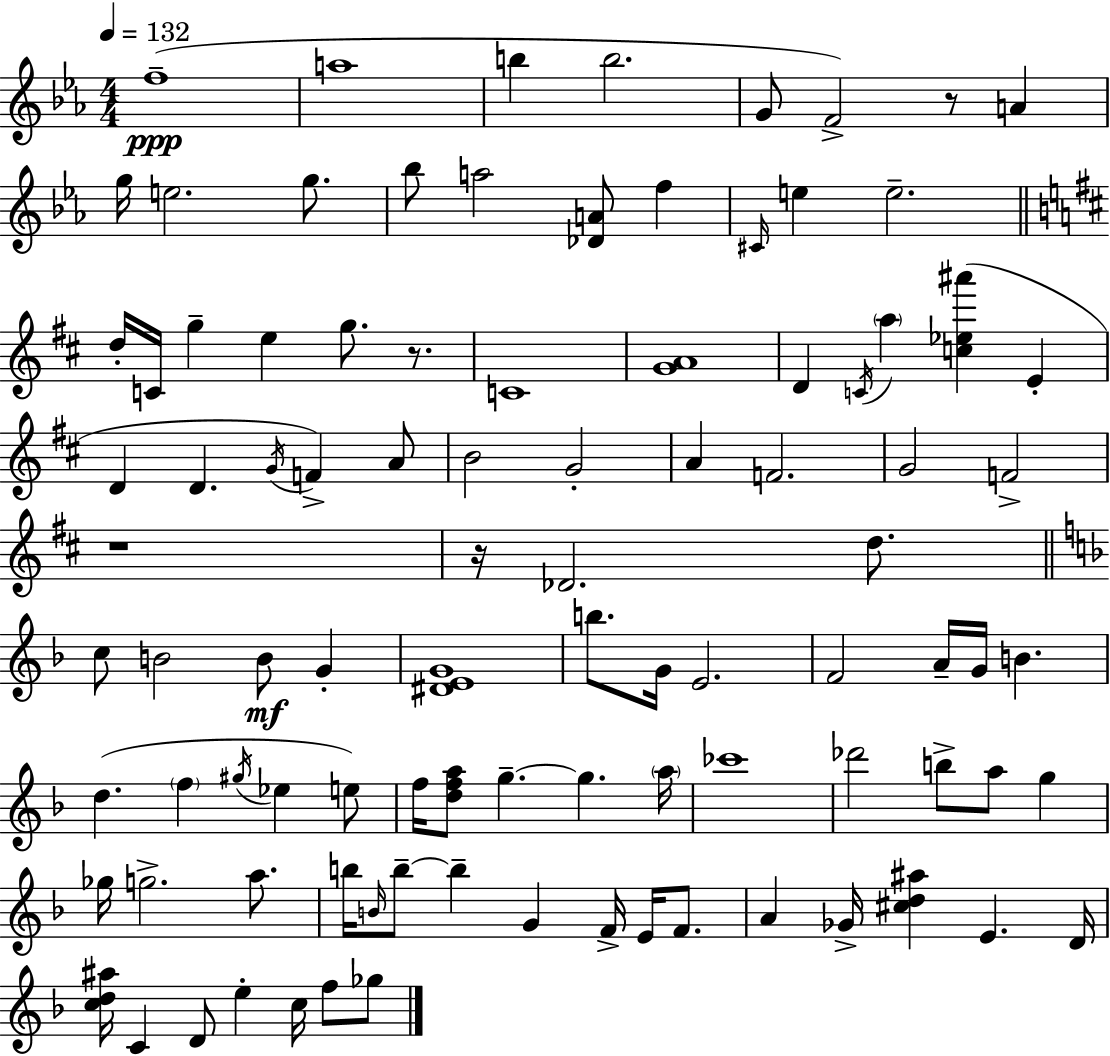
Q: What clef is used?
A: treble